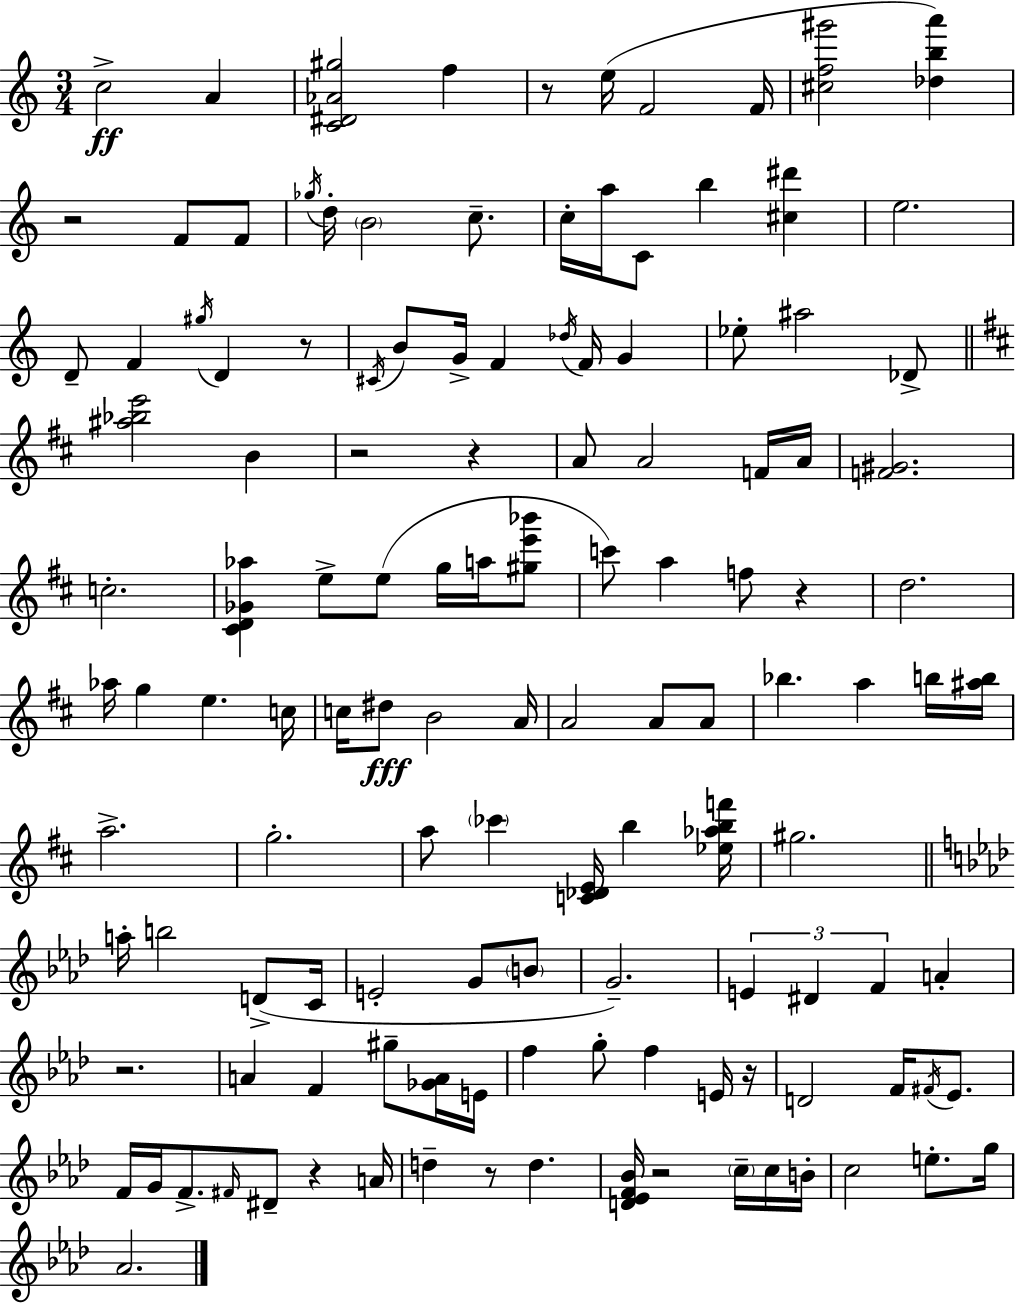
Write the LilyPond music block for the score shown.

{
  \clef treble
  \numericTimeSignature
  \time 3/4
  \key c \major
  c''2->\ff a'4 | <c' dis' aes' gis''>2 f''4 | r8 e''16( f'2 f'16 | <cis'' f'' gis'''>2 <des'' b'' a'''>4) | \break r2 f'8 f'8 | \acciaccatura { ges''16 } d''16-. \parenthesize b'2 c''8.-- | c''16-. a''16 c'8 b''4 <cis'' dis'''>4 | e''2. | \break d'8-- f'4 \acciaccatura { gis''16 } d'4 r8 | \acciaccatura { cis'16 } b'8 g'16-> f'4 \acciaccatura { des''16 } f'16 g'4 | ees''8-. ais''2 des'8-> | \bar "||" \break \key d \major <ais'' bes'' e'''>2 b'4 | r2 r4 | a'8 a'2 f'16 a'16 | <f' gis'>2. | \break c''2.-. | <cis' d' ges' aes''>4 e''8-> e''8( g''16 a''16 <gis'' e''' bes'''>8 | c'''8) a''4 f''8 r4 | d''2. | \break aes''16 g''4 e''4. c''16 | c''16 dis''8\fff b'2 a'16 | a'2 a'8 a'8 | bes''4. a''4 b''16 <ais'' b''>16 | \break a''2.-> | g''2.-. | a''8 \parenthesize ces'''4 <c' des' e'>16 b''4 <ees'' aes'' b'' f'''>16 | gis''2. | \break \bar "||" \break \key aes \major a''16-. b''2 d'8->( c'16 | e'2-. g'8 \parenthesize b'8 | g'2.--) | \tuplet 3/2 { e'4 dis'4 f'4 } a'4-. | \break r2. | a'4 f'4 gis''8-- <ges' a'>16 e'16 | f''4 g''8-. f''4 e'16 r16 | d'2 f'16 \acciaccatura { fis'16 } ees'8. | \break f'16 g'16 f'8.-> \grace { fis'16 } dis'8-- r4 a'16 | d''4-- r8 d''4. | <d' ees' f' bes'>16 r2 \parenthesize c''16-- c''16 b'16-. | c''2 e''8.-. g''16 | \break aes'2. | \bar "|."
}